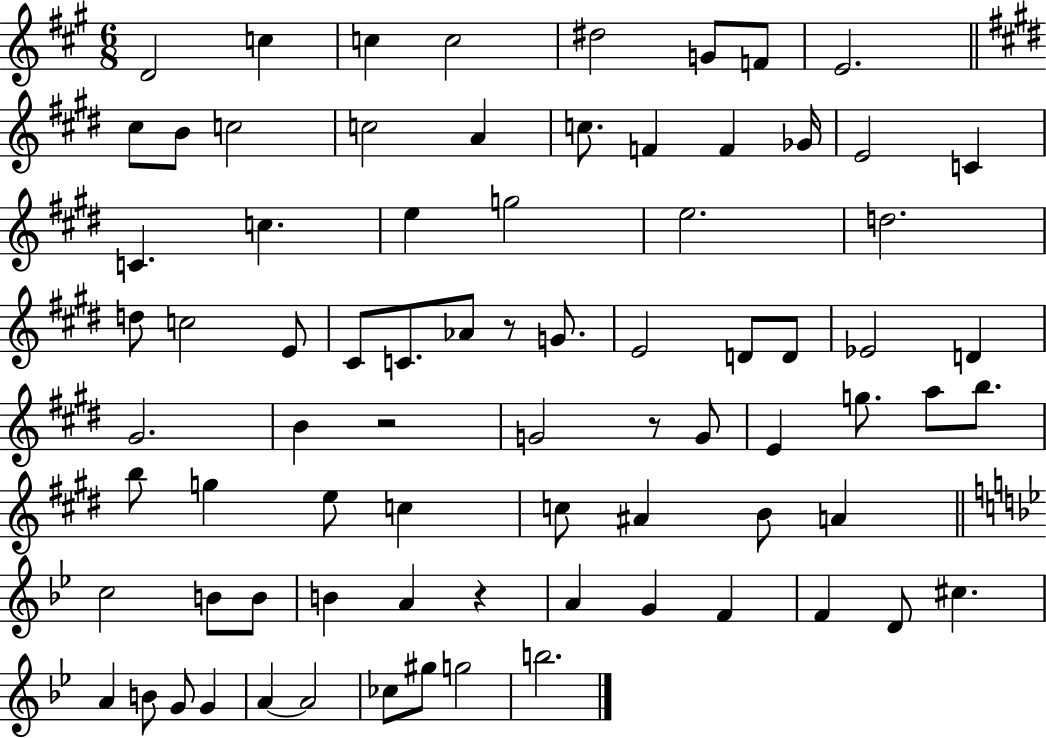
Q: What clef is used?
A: treble